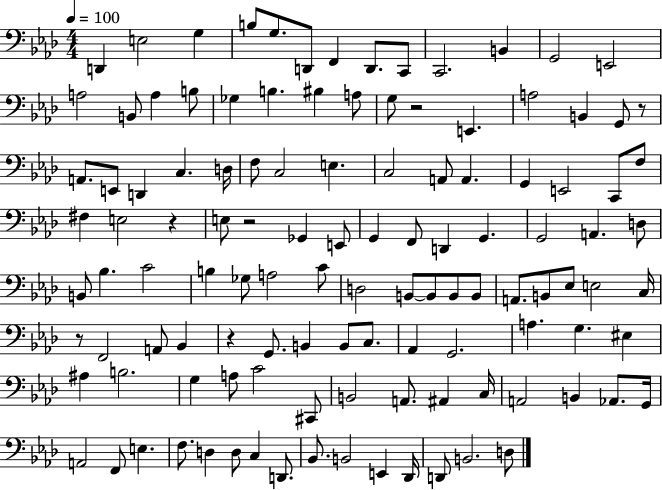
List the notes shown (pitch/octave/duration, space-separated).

D2/q E3/h G3/q B3/e G3/e. D2/e F2/q D2/e. C2/e C2/h. B2/q G2/h E2/h A3/h B2/e A3/q B3/e Gb3/q B3/q. B#3/q A3/e G3/e R/h E2/q. A3/h B2/q G2/e R/e A2/e. E2/e D2/q C3/q. D3/s F3/e C3/h E3/q. C3/h A2/e A2/q. G2/q E2/h C2/e F3/e F#3/q E3/h R/q E3/e R/h Gb2/q E2/e G2/q F2/e D2/q G2/q. G2/h A2/q. D3/e B2/e Bb3/q. C4/h B3/q Gb3/e A3/h C4/e D3/h B2/e B2/e B2/e B2/e A2/e. B2/e Eb3/e E3/h C3/s R/e F2/h A2/e Bb2/q R/q G2/e. B2/q B2/e C3/e. Ab2/q G2/h. A3/q. G3/q. E#3/q A#3/q B3/h. G3/q A3/e C4/h C#2/e B2/h A2/e. A#2/q C3/s A2/h B2/q Ab2/e. G2/s A2/h F2/e E3/q. F3/e. D3/q D3/e C3/q D2/e. Bb2/e. B2/h E2/q Db2/s D2/e B2/h. D3/e